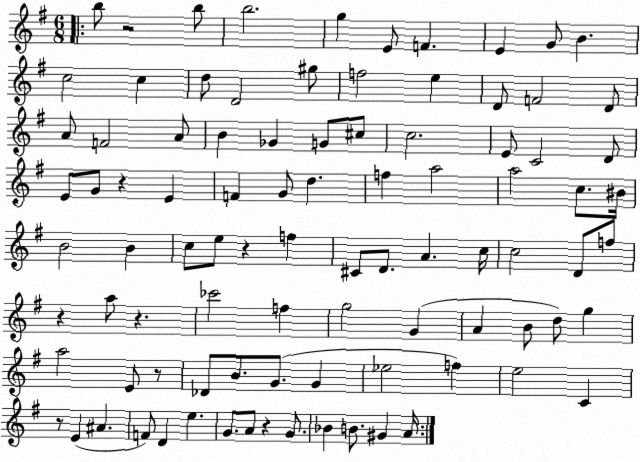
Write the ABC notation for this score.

X:1
T:
M:6/8
L:1/8
K:G
|: b z4 b | b6 | g2 E =F3 | E2 G B3 |
c4 c2 | d D4 ^g | =f4 e2 | D =F4 D |
A =F4 A | B2 _G2 =G ^c | c6 | E C4 D |
E G z2 E2 | =F2 G d3 | =f2 a4 | a4 c3/2 ^B/2 |
B4 B2 | c e z2 =f2 | ^C D3/2 A3 =c/2 | c4 D =f |
z2 a z3 | _c'4 =f2 | g4 (G2 | A2 B d) g2 |
a4 E z | _D B3/2 (G3/2 G2 | _e4 =f2) | e4 C2 |
z (E2 ^A3 | =F) D2 e3 | G3/2 A z2 G3/2 | _B2 =B3/2 ^G2 A/2 :|